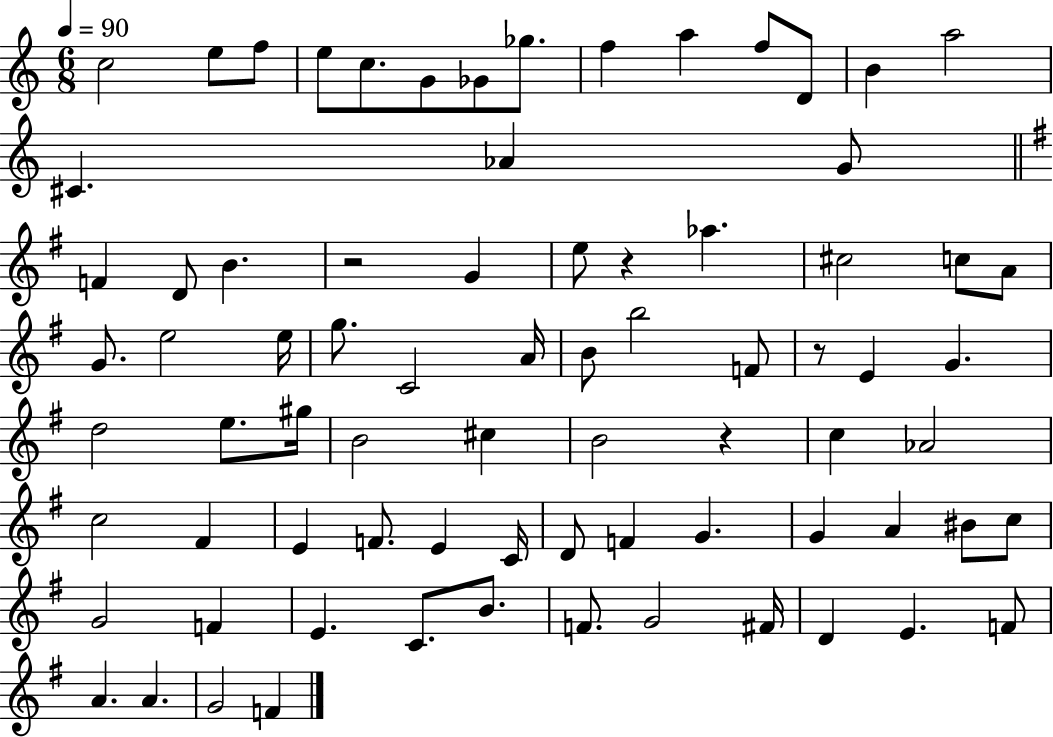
X:1
T:
M:6/8
L:1/8
Q:1/4=90
K:C
c4 e f | e c3/2 G _G _g3/2 | f2 a2 f D | B2 a4 |
^C3 _A2 G ||
K:G
=F2 D B3 | z4 G2 | e z2 _a3 | ^c4 =c A |
G3/2 e4 e/2 | g3/2 C4 A/2 | B b4 =F | z E2 G3 |
d4 e3/2 ^g/2 | B4 ^c2 | B4 z2 | c2 _A4 |
c4 F2 | E2 =F3/2 E2 C/2 | D =F2 G3 | G2 A2 ^B c |
G4 =F2 | E3 C3/2 B3/2 | =F3/2 G4 ^F/2 | D2 E3 =F |
A3 A3 | G4 =F2 |]